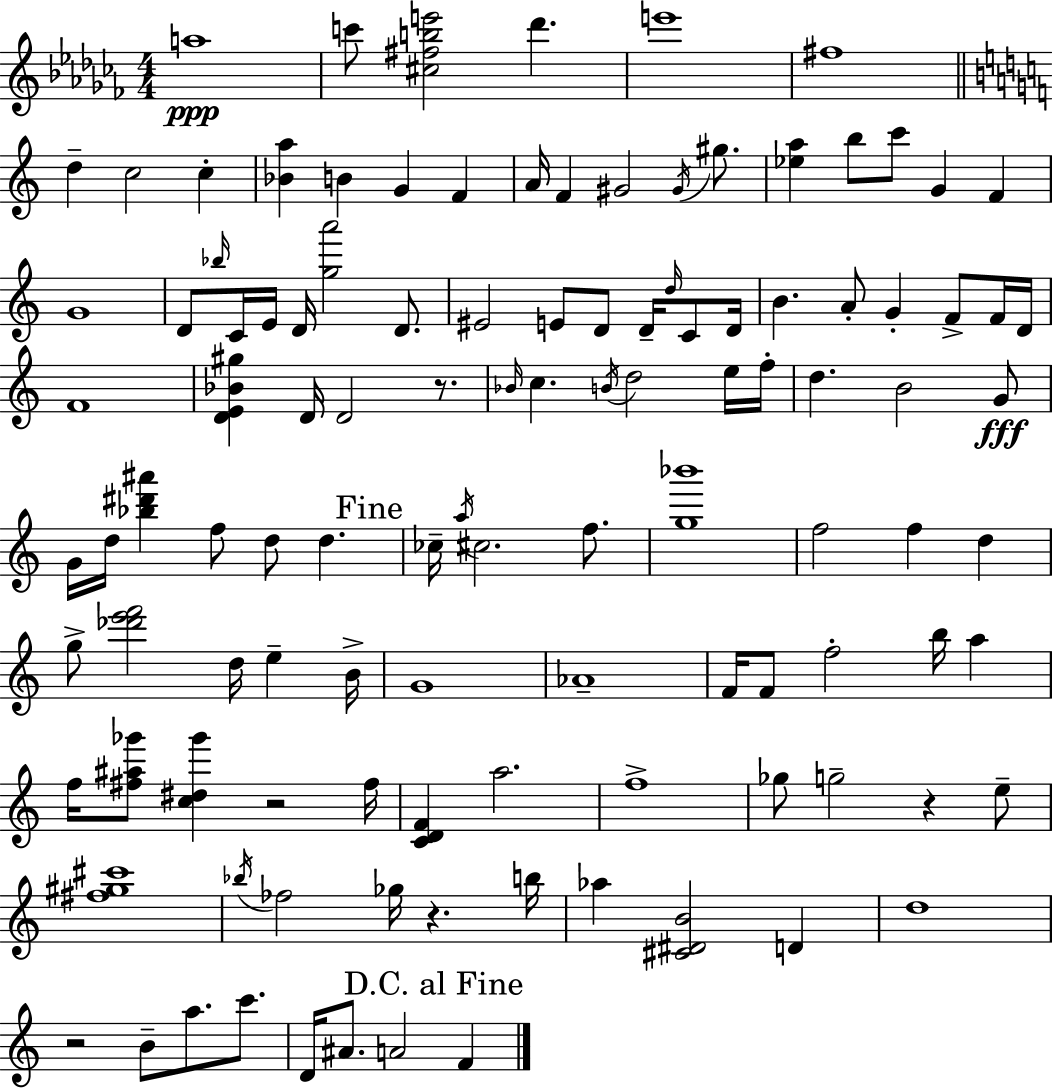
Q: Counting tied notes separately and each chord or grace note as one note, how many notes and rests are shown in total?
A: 114